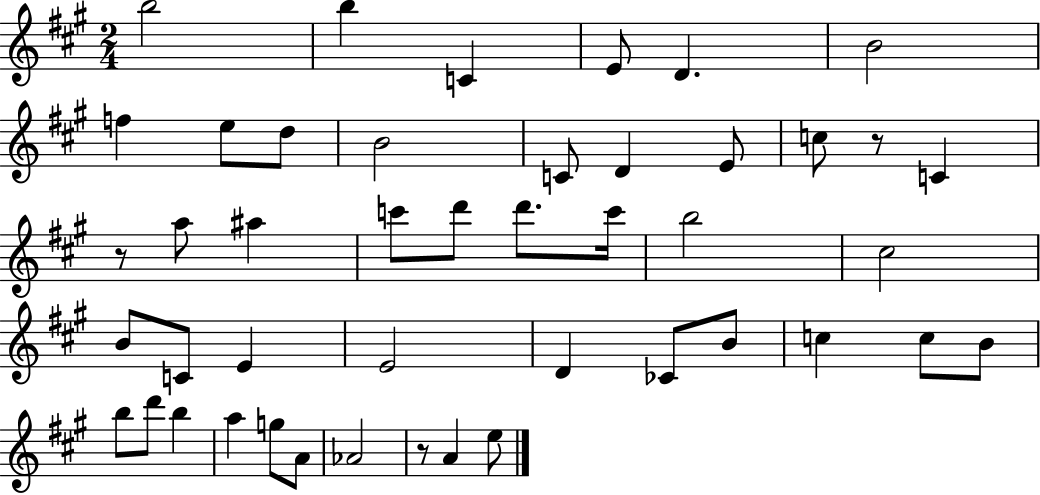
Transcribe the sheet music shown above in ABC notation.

X:1
T:
M:2/4
L:1/8
K:A
b4 | b2 =C2 | E D3 | B4 |
=f2 e d | B4 | =C D2 E | =c z =C2 |
z a ^a2 | =c' d' d'3/2 =c'/2 | b4 | c4 |
B =C E2 | E4 | D2 _C B | =c2 =c B |
b d' b2 | a2 =g A | _A4 | z A2 e |]